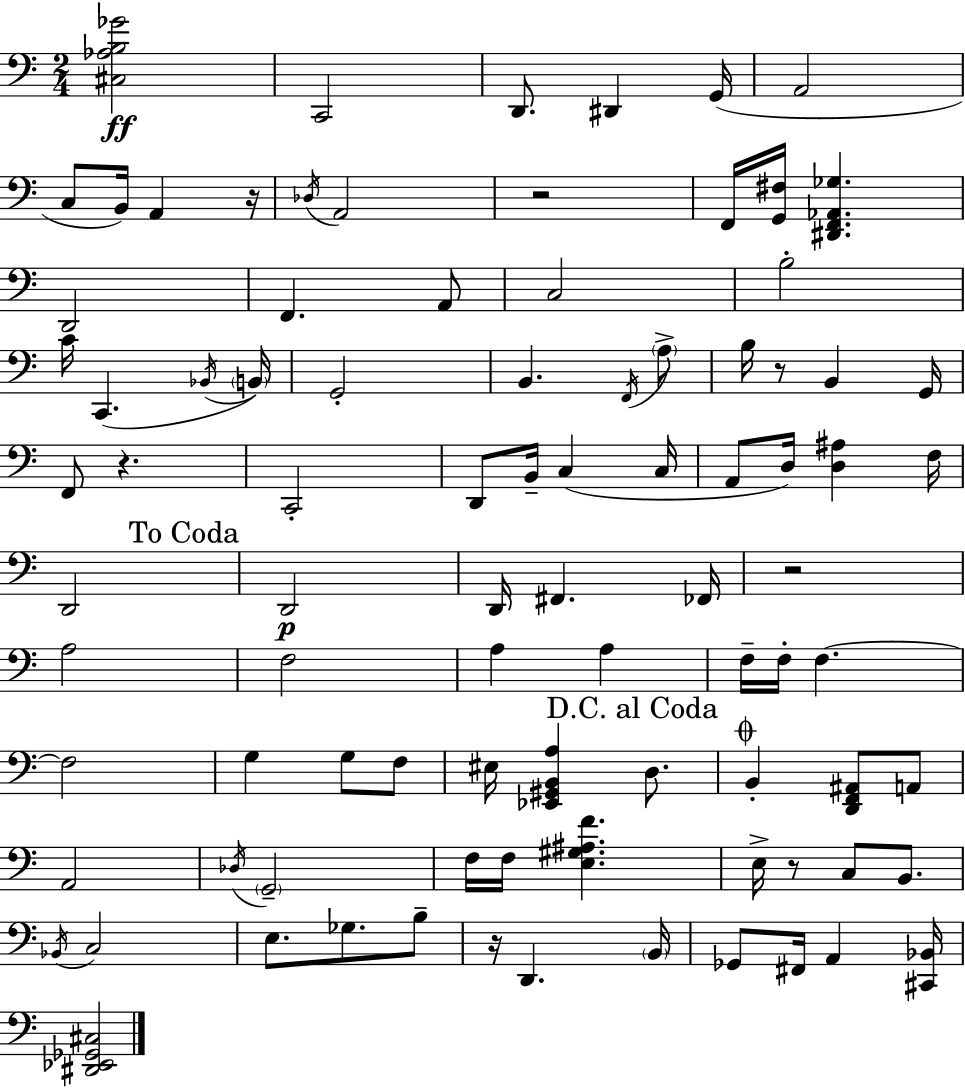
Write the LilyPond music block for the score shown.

{
  \clef bass
  \numericTimeSignature
  \time 2/4
  \key c \major
  <cis aes b ges'>2\ff | c,2 | d,8. dis,4 g,16( | a,2 | \break c8 b,16) a,4 r16 | \acciaccatura { des16 } a,2 | r2 | f,16 <g, fis>16 <dis, f, aes, ges>4. | \break d,2 | f,4. a,8 | c2 | b2-. | \break c'16 c,4.( \acciaccatura { bes,16 } \parenthesize b,16) | g,2-. | b,4. \acciaccatura { f,16 } \parenthesize a8-> | b16 r8 b,4 g,16 | \break f,8 r4. | c,2-. | d,8 b,16-- c4( c16 | a,8 d16) <d ais>4 f16 | \break d,2 | \once \override Score.RehearsalMark.break-visibility = #begin-of-line-invisible \once \override Score.RehearsalMark.self-alignment-X = #RIGHT \mark "To Coda" d,2\p | d,16 fis,4. fes,16 | r2 | \break a2 | f2 | a4 a4 | f16-- f16-. f4.~ | \break f2 | g4 g8 f8 | eis16 <ees, gis, b, a>4 d8. | \once \override Score.RehearsalMark.break-visibility = #begin-of-line-invisible \once \override Score.RehearsalMark.self-alignment-X = #RIGHT \mark "D.C. al Coda" <>^\markup { \musicglyph "scripts.coda" } b,4-. <d, f, ais,>8 a,8 | \break a,2 | \acciaccatura { des16 } \parenthesize g,2-- | f16 f16 <e gis ais f'>4. | e16-> r8 c8 b,8. | \break \acciaccatura { bes,16 } c2 | e8. ges8. b8-- | r16 d,4. \parenthesize b,16 | ges,8 fis,16 a,4 <cis, bes,>16 | \break <dis, ees, ges, cis>2 | \bar "|."
}